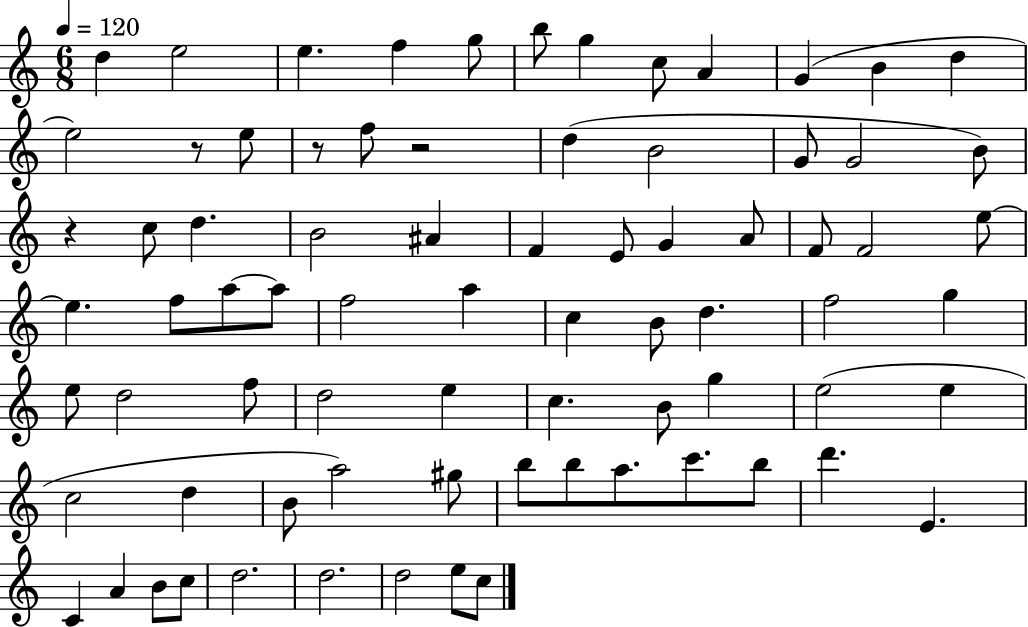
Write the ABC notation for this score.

X:1
T:
M:6/8
L:1/8
Q:1/4=120
K:C
d2 e4 | e3 f2 g | b g2 c A2 | (G2 B2 d2 |
e4) z e | z f z4 | (d2 B4 | G G4 B) |
z2 c d3 | B4 ^A2 | F2 E G2 A | F F4 e- |
e3 f a- a | f4 a2 | c2 B d3 | f4 g2 |
e d4 f | d4 e2 | c3 B g2 | (e4 e2 |
c4 d2 | B a4) ^g | b b a3/2 c'3/2 b | d'3 E3 |
C2 A2 B c | d6 | d6 | d4 e c |]